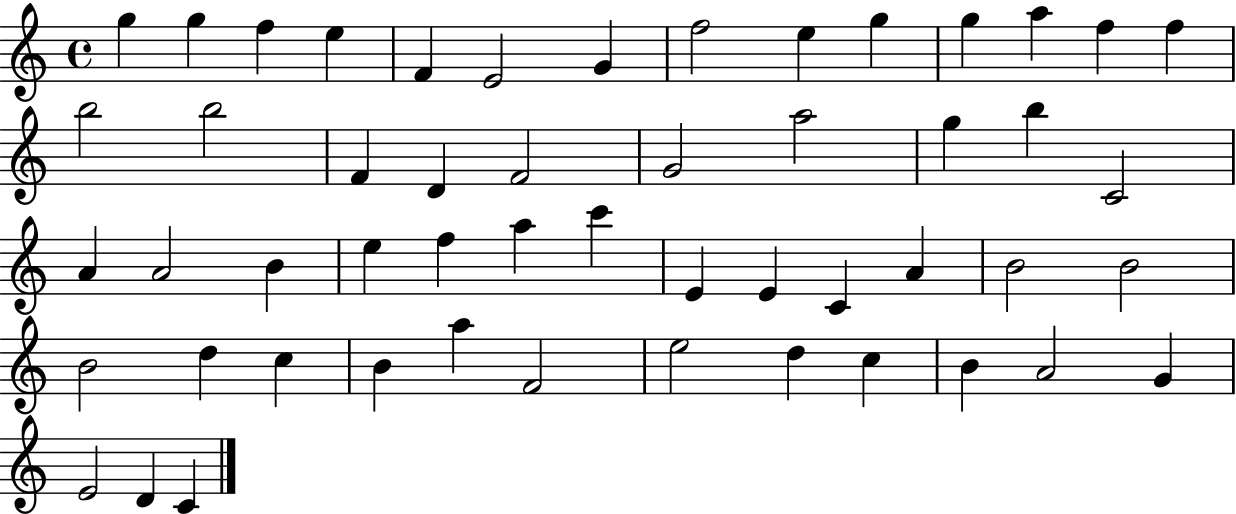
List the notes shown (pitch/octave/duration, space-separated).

G5/q G5/q F5/q E5/q F4/q E4/h G4/q F5/h E5/q G5/q G5/q A5/q F5/q F5/q B5/h B5/h F4/q D4/q F4/h G4/h A5/h G5/q B5/q C4/h A4/q A4/h B4/q E5/q F5/q A5/q C6/q E4/q E4/q C4/q A4/q B4/h B4/h B4/h D5/q C5/q B4/q A5/q F4/h E5/h D5/q C5/q B4/q A4/h G4/q E4/h D4/q C4/q